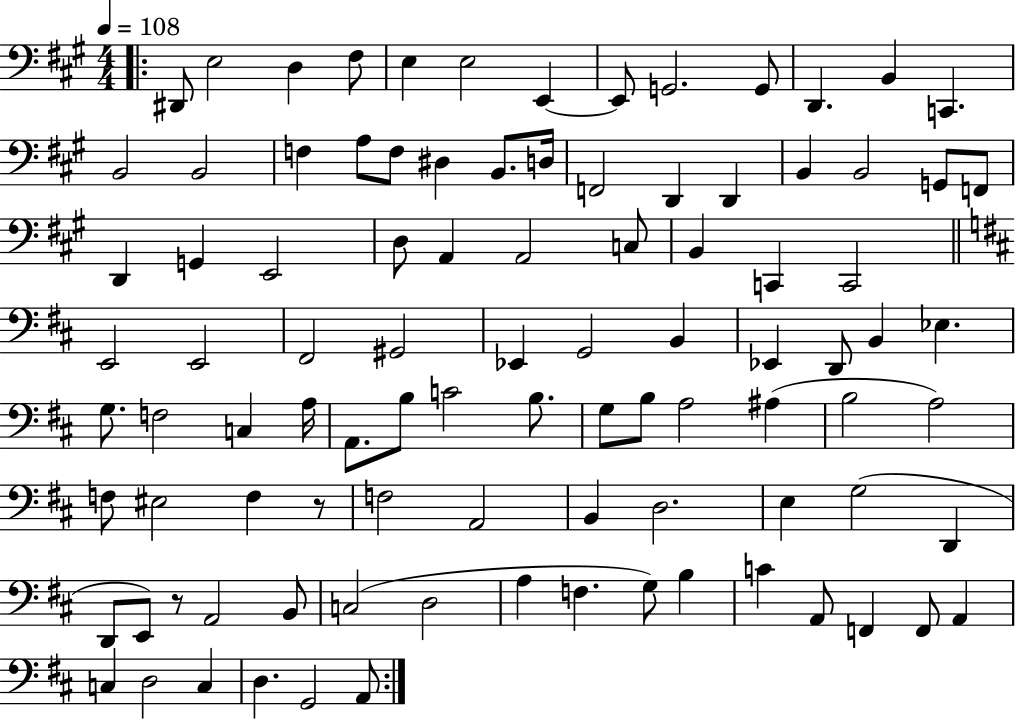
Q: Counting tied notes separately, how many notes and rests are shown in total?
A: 96